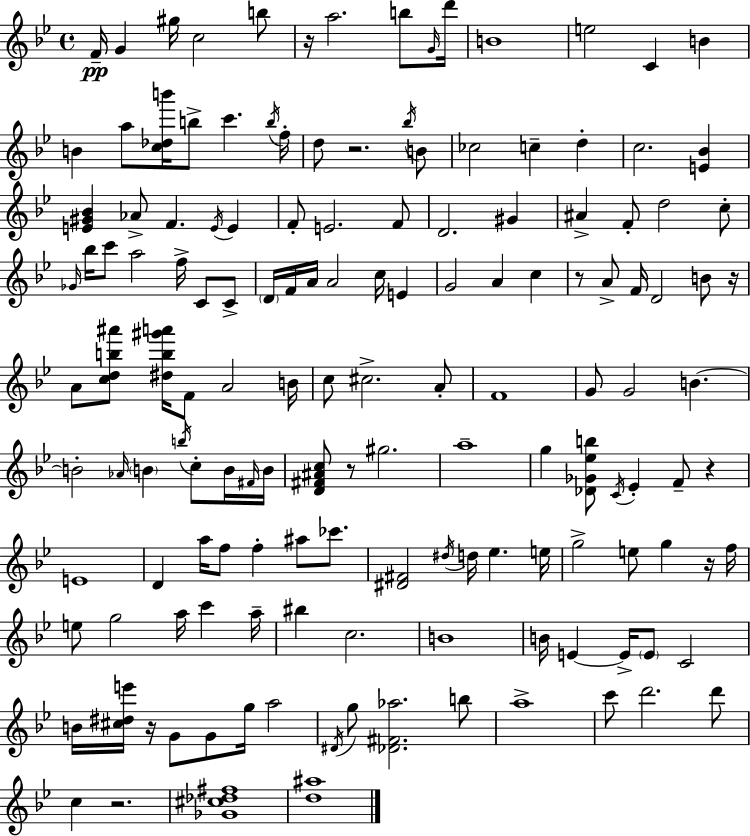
{
  \clef treble
  \time 4/4
  \defaultTimeSignature
  \key bes \major
  f'16--\pp g'4 gis''16 c''2 b''8 | r16 a''2. b''8 \grace { g'16 } d'''16 | b'1 | e''2 c'4 b'4 | \break b'4 a''8 <c'' des'' b'''>16 b''8-> c'''4. \acciaccatura { b''16 } f''16-. | d''8 r2. \acciaccatura { bes''16 } b'8 | ces''2 c''4-- d''4-. | c''2. <e' bes'>4 | \break <e' gis' bes'>4 aes'8-> f'4. \acciaccatura { e'16 } e'4 | f'8-. e'2. f'8 | d'2. gis'4 | ais'4-> f'8-. d''2 c''8-. | \break \grace { ges'16 } bes''16 c'''8 a''2 f''16-> c'8 c'8-> | \parenthesize d'16 f'16 a'16 a'2 c''16 e'4 | g'2 a'4 c''4 | r8 a'8-> f'16 d'2 b'8 r16 | \break a'8 <c'' d'' b'' ais'''>8 <dis'' b'' gis''' a'''>16 f'8 a'2 b'16 | c''8 cis''2.-> a'8-. | f'1 | g'8 g'2 b'4.~ | \break b'2-. \grace { aes'16 } \parenthesize b'4 \acciaccatura { b''16 } c''8-. b'16 \grace { fis'16 } b'16 | <d' fis' ais' c''>8 r8 gis''2. | a''1-- | g''4 <des' ges' ees'' b''>8 \acciaccatura { c'16 } ees'4-. f'8-- r4 | \break e'1 | d'4 a''16 f''8 f''4-. ais''8 ces'''8. | <dis' fis'>2 \acciaccatura { dis''16 } d''16 ees''4. e''16 | g''2-> e''8 g''4 r16 f''16 | \break e''8 g''2 a''16 c'''4 a''16-- | bis''4 c''2. | b'1 | b'16 e'4~ e'16-> \parenthesize e'8 c'2 | \break b'16 <cis'' dis'' e'''>16 r16 g'8 g'8 g''16 a''2 | \acciaccatura { dis'16 } g''8 <des' fis' aes''>2. b''8 | a''1-> | c'''8 d'''2. d'''8 | \break c''4 r2. | <ges' cis'' des'' fis''>1 | <d'' ais''>1 | \bar "|."
}